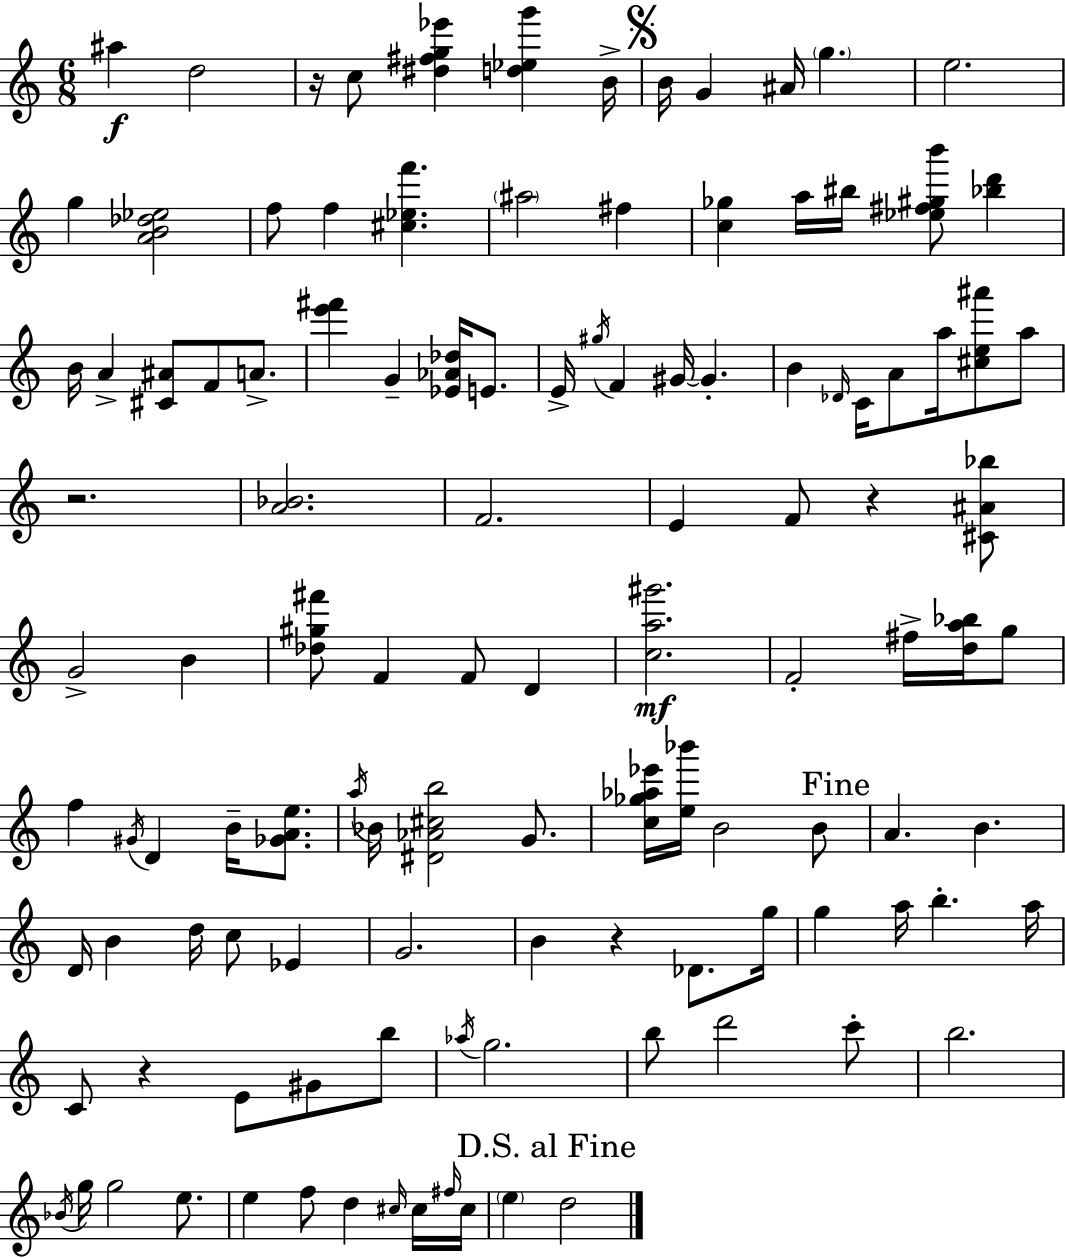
X:1
T:
M:6/8
L:1/8
K:C
!f!^a2 d4 | z/2 c [^d^fg_e']2 [=d_eg']2 !accent!B/2 !segno!| B/2 G2 ^A/2 g3 | e6 |
g2 [AB_d_e]4 | f f2 [^c_ef']3 | ^a4 ^f2 | [c_g]2 a/2 ^b/2 [_e^f^g=b'] [_bd']2 |
B/2 !accent!A2 [^C^A] F !accent!=A3/2 | [e'^f']2 !tenuto!G2 [_E_A_d]/2 =E3/2 | !accent!E/2 {/^g/2} F2 ^G/2- .^G3 | B2 {_D/2} C/2 A a/2 [^ce^a'] =a |
z6 | [A_B]6 | F6 | E2 F z2 [^C^A_b] |
!accent!G4 B2 | [_d^g^f'] =F2 =F =D2 | !mf![ca^g']6 | .F4 !accent!^f/2 [da_b]/2 g |
f2 {/^G/2} D2 !tenuto!B/2 [_GAe]3/2 | {/a/2} _B/2 [^D_A^c=b]4 G3/2 | [c_g_a_e']/2 [=e_b']/2 =B4 =B "^Fine"| A3 B3 |
D/2 B2 d/2 c _E2 | G6 | B2 z2 _D3/2 g/2 | g2 a/2 .b3 a/2 |
C z2 E ^G b | {/_a/2} g6 | b d'4 .c' | b6 |
{/_B/2} g/2 g4 e3/2 | e2 f d2 {^c/2} ^c/2 {^f/2} ^c/2 | e2 d4 "^D.S. al Fine"|]